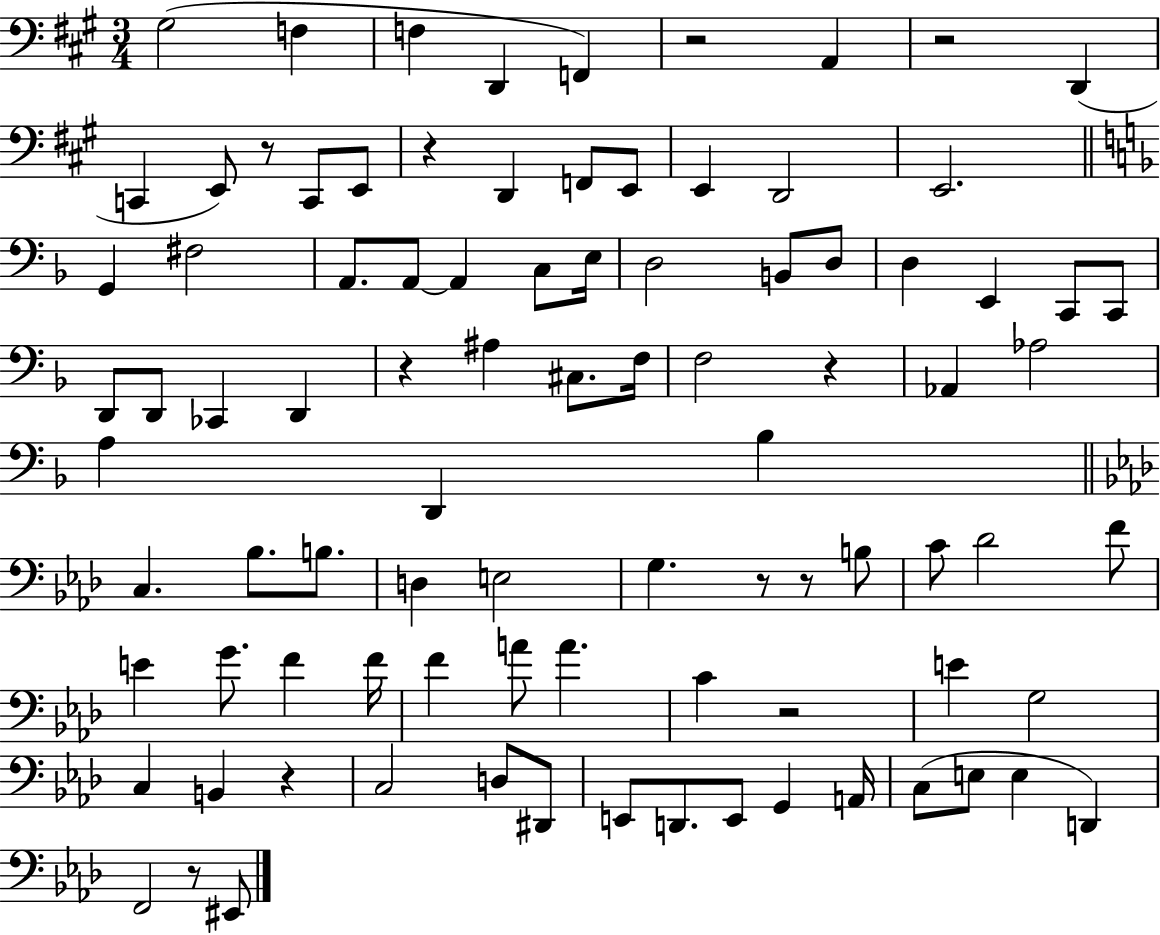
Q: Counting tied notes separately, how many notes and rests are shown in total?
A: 91